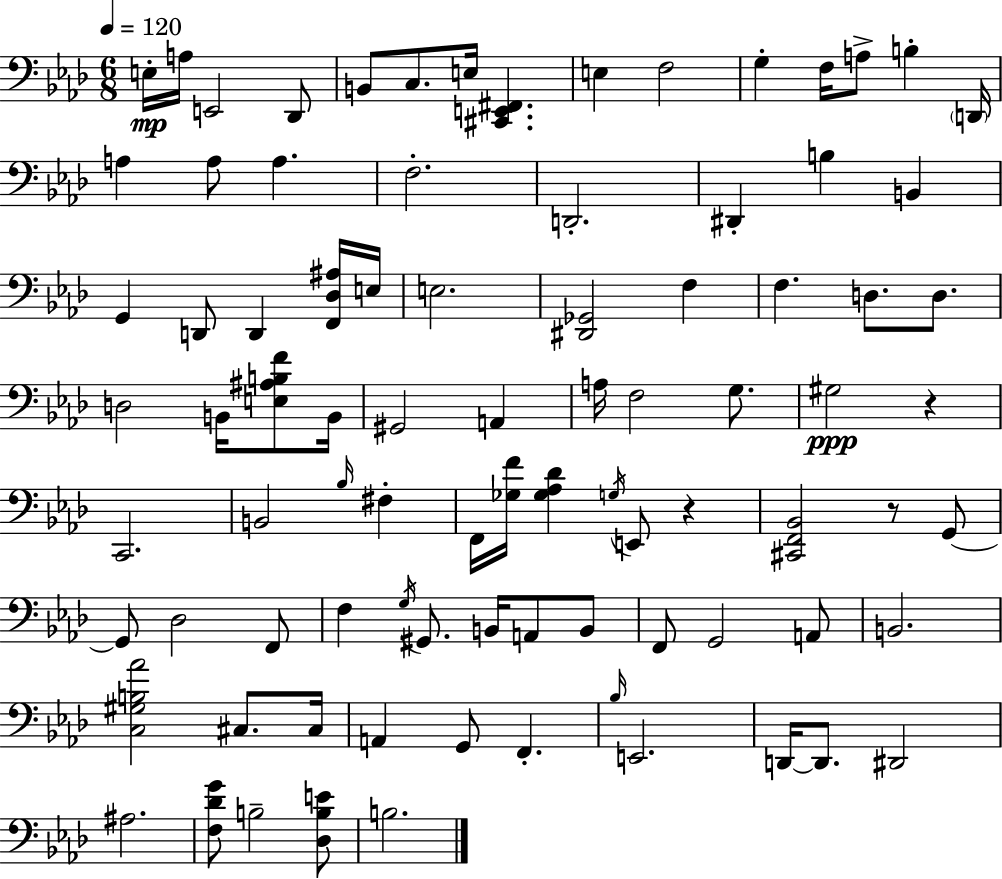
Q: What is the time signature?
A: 6/8